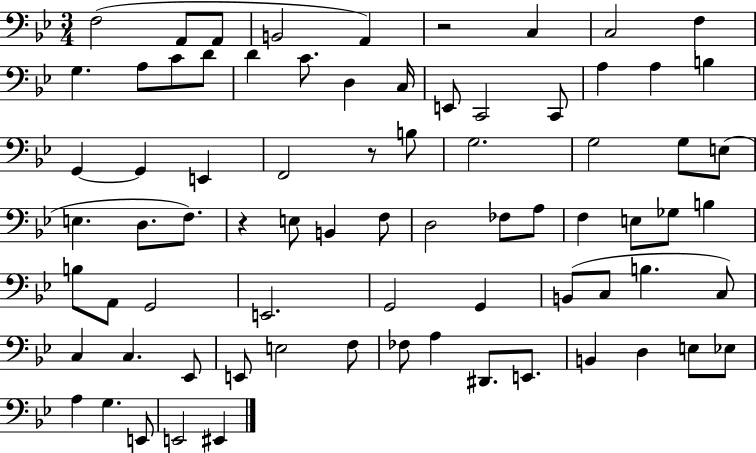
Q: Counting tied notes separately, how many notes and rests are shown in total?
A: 76